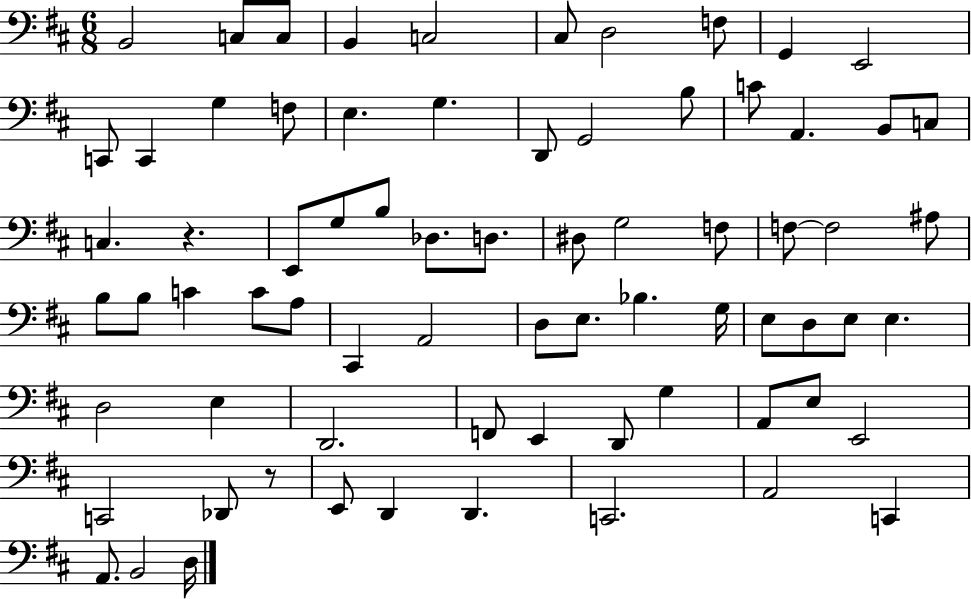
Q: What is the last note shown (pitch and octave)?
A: D3